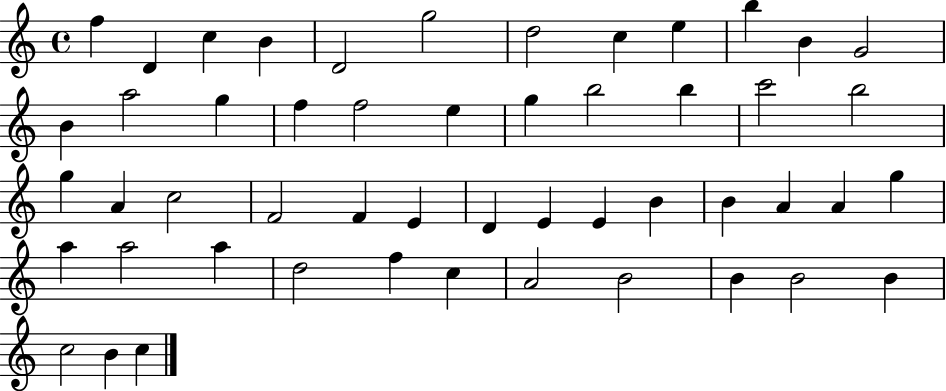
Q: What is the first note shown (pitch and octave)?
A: F5